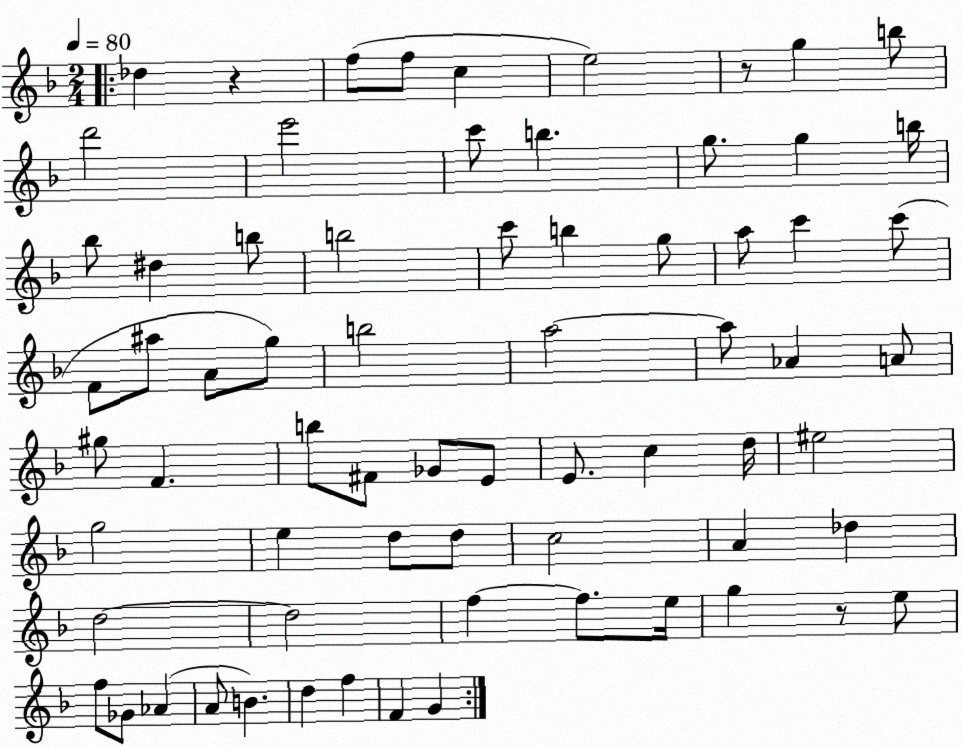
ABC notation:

X:1
T:
M:2/4
L:1/8
Q:1/4=80
K:F
|: _d2 z2 | (f f c2 | e4) | z g2 =b |
d'4 | e'4 | c' =b3 | g3/2 g2 =b/2 |
b ^d2 =b | =b4 | c' =b2 g | a c'2 (c' |
F ^a =A g) | =b4 | a4- | a _A2 =A |
^g F3 | =b ^F _G E | E3/2 c2 d/2 | ^e4 |
g4 | e2 d d | c4 | A2 _d2 |
d4- | d4 | f2- f3/2 e/2 | g2 z e |
f _G (_A2 | A =B3) | d2 f2 | F2 G2 :|